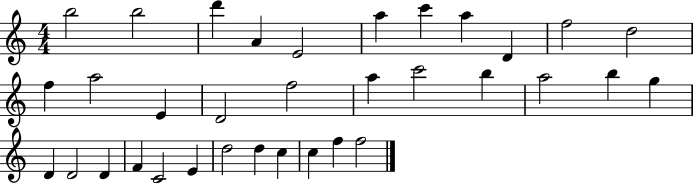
{
  \clef treble
  \numericTimeSignature
  \time 4/4
  \key c \major
  b''2 b''2 | d'''4 a'4 e'2 | a''4 c'''4 a''4 d'4 | f''2 d''2 | \break f''4 a''2 e'4 | d'2 f''2 | a''4 c'''2 b''4 | a''2 b''4 g''4 | \break d'4 d'2 d'4 | f'4 c'2 e'4 | d''2 d''4 c''4 | c''4 f''4 f''2 | \break \bar "|."
}